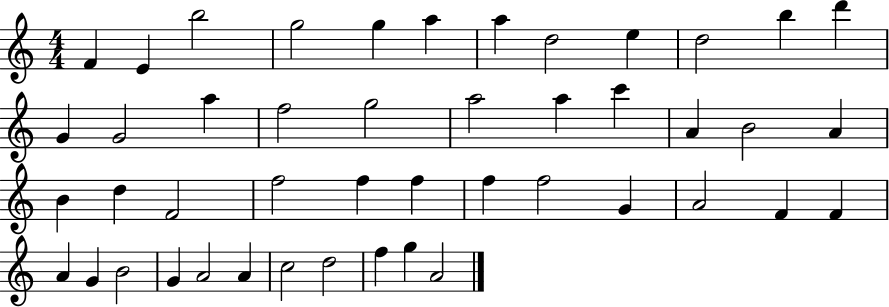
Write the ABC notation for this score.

X:1
T:
M:4/4
L:1/8
K:C
F2 E2 b4 | g4 g2 a2 | a2 d4 e2 | d4 b2 d'2 |
G2 G4 a2 | f4 g4 | a4 a2 c'2 | A2 B4 A2 |
B2 d2 F4 | f4 f2 f2 | f2 f4 G2 | A4 F2 F2 |
A2 G2 B4 | G2 A4 A2 | c4 d4 | f2 g2 A4 |]